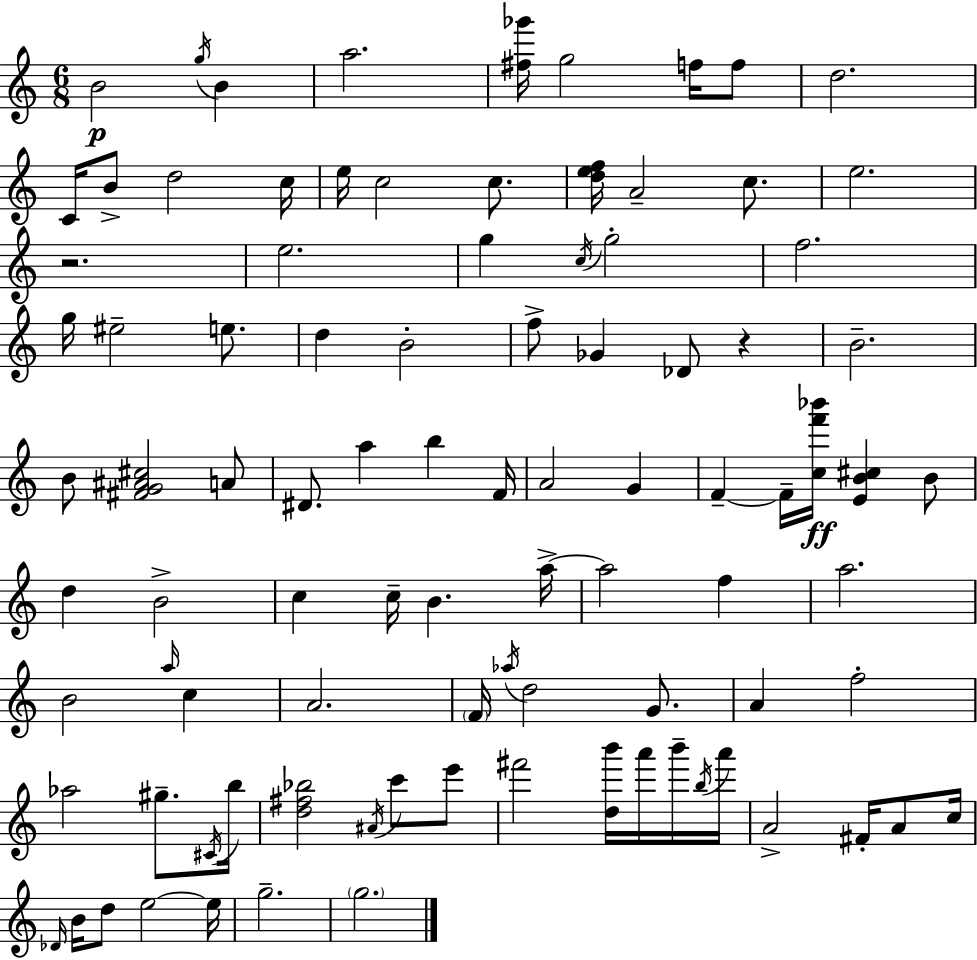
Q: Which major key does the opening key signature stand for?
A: C major